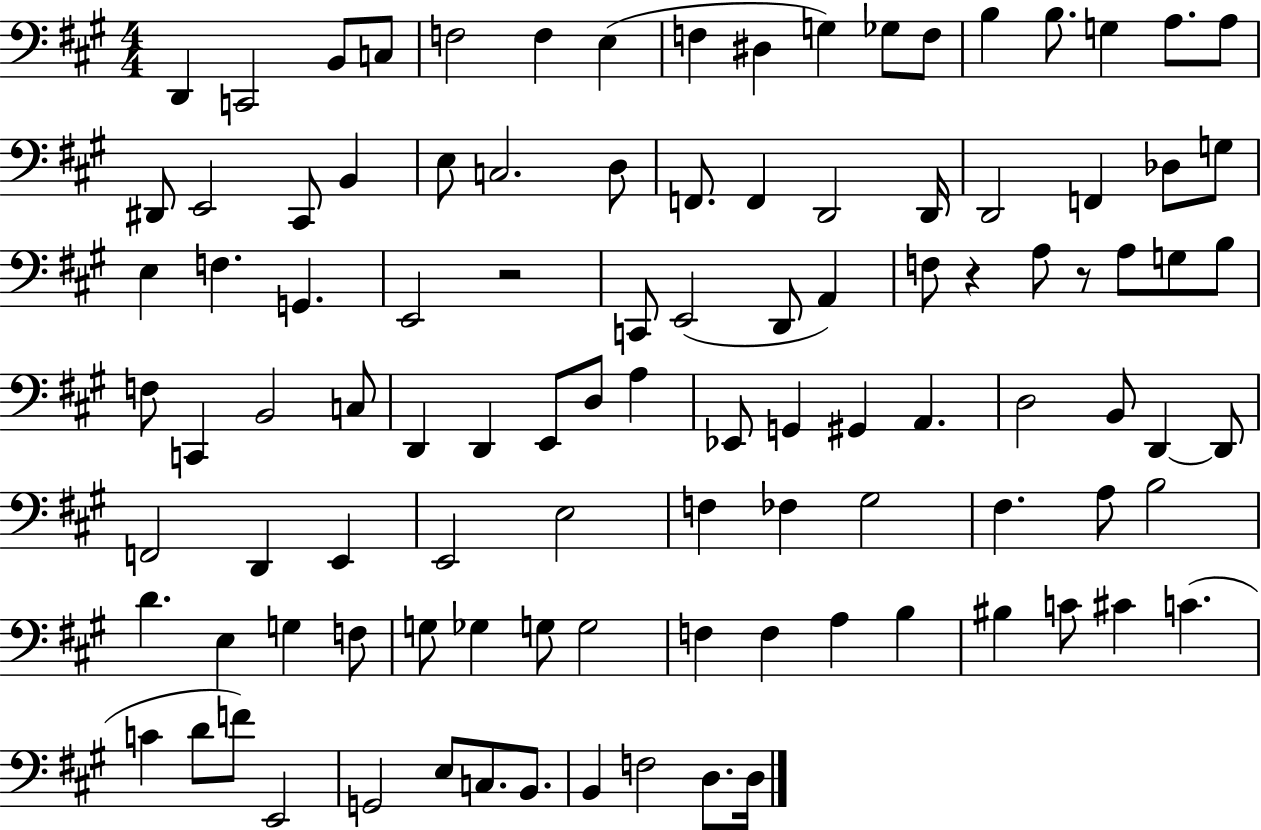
X:1
T:
M:4/4
L:1/8
K:A clef=bass
D,,2 =C,,4 B,, =C, | =F,4 =F,2 (E,2 | =F,2 ^D,2 =G,2) _G, =F, | B,2 B,3/2 =G,2 A,3/2 A, |
^D,, E,,4 C,, B,,2 | E, =C,6 D, | =F,,3/2 =F,,2 D,,4 D,,/2 | D,,4 =F,,2 _D, =G, |
E,2 =F,3 =G,,3 | E,,4 z4 | =C,, (E,,4 D,, A,,2) | =F, z2 A, z A, =G, B, |
=F, =C,,2 B,,4 =C, | D,,2 D,,2 E,, D, A,2 | _E,, =G,,2 ^G,,2 A,,3 | D,4 B,, D,,2- D,, |
=F,,4 D,,2 E,,2 | E,,4 E,4 | =F,2 _F,2 G,4 | F,3 A, B,4 |
D3 E,2 =G,2 =F, | =G, _G,2 =G, =G,4 | =F,2 =F,2 A,2 B,2 | ^B,2 =C ^C2 (=C3 |
=C2 D =F) E,,4 | =G,,4 E, =C,3/2 B,,3/2 | B,,2 =F,4 D,3/2 D,/2 |]